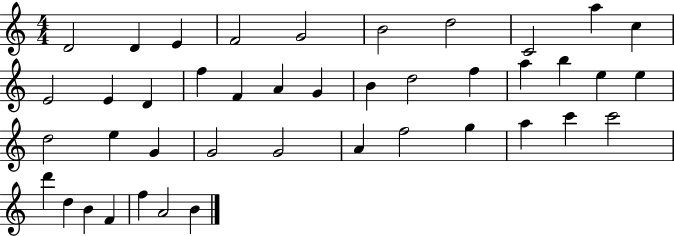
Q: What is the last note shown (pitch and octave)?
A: B4